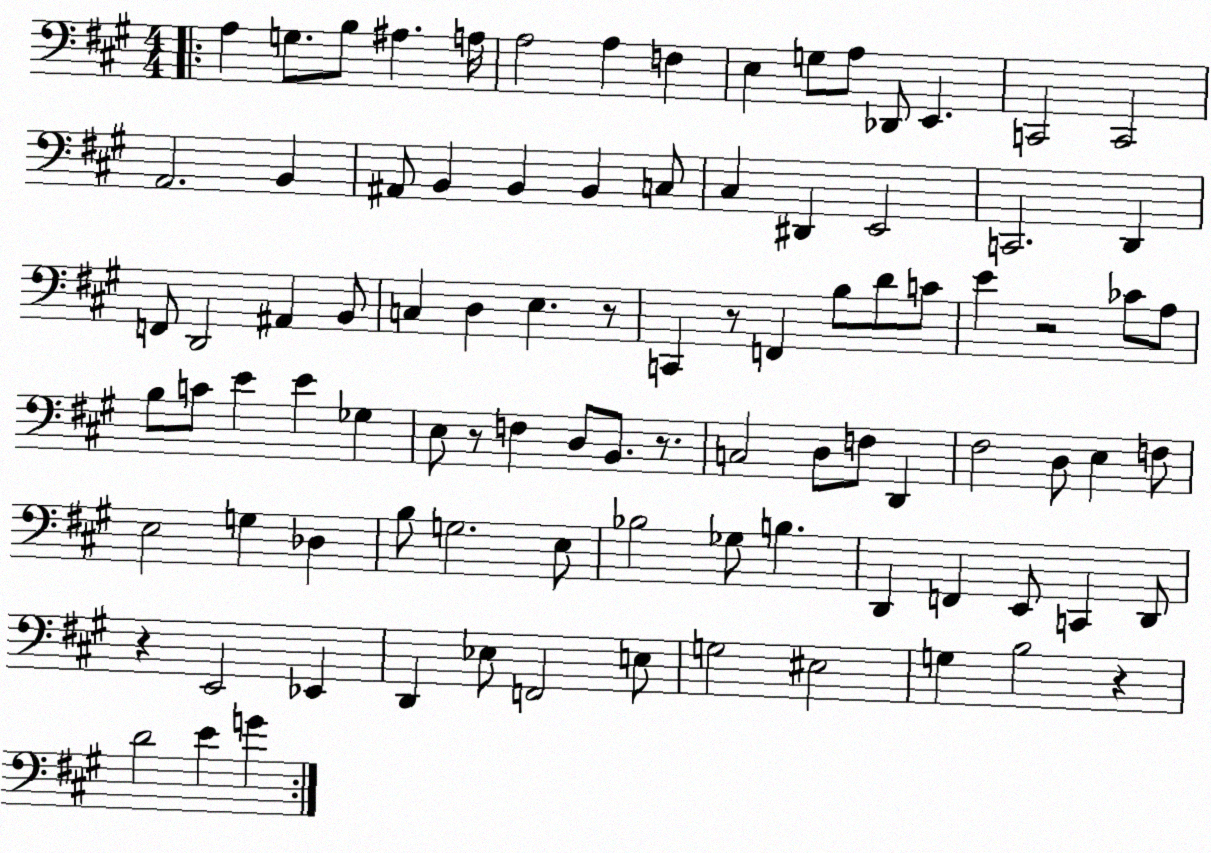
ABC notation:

X:1
T:
M:4/4
L:1/8
K:A clef=bass
|: A,2 =G,3/2 B, ^A,3 =A,/2 | A,4 A,2 =F,2 | E,2 =G, A, _D,, E,,3 | =C,,4 =C,,4 |
A,,6 B,,2 | ^A,, B,,2 B,,2 B,,2 =C, | C,2 ^D,,2 E,,4 | =C,,6 D,,2 |
=F,, D,,4 ^A,,2 B,, | =C,2 D,2 E,3 z | =C,,2 z =F,,2 B, D =C | E2 z4 _C A, |
B, =C E2 E2 _G,2 | E, z =F,2 D, B,,3/2 z3/2 | =C,4 D, =F, D,,2 | F,4 D, E,2 =F, |
E,4 =G,2 _D,2 | B, =G,6 E, | _B,4 _G, =B,3 | D,,2 =F,,2 E,, =C,,2 D,, |
z2 E,,4 _E,,2 | D,,2 _E, =F,,4 =E, | =G,4 ^E,4 | =G,2 B,4 z2 |
D4 E2 =G2 :|